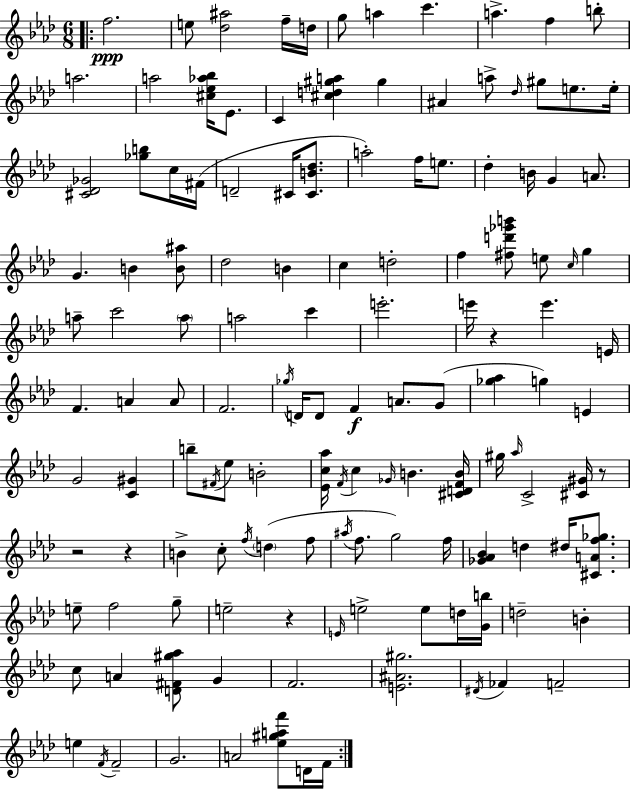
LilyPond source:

{
  \clef treble
  \numericTimeSignature
  \time 6/8
  \key aes \major
  \repeat volta 2 { \bar ".|:" f''2.\ppp | e''8 <des'' ais''>2 f''16-- d''16 | g''8 a''4 c'''4. | a''4.-> f''4 b''8-. | \break a''2. | a''2 <cis'' ees'' aes'' bes''>16 ees'8. | c'4 <cis'' d'' gis'' a''>4 gis''4 | ais'4 a''8-> \grace { des''16 } gis''8 e''8. e''16-. | \break <cis' des' ges'>2 <ges'' b''>8 c''16 fis'16( | d'2-- cis'16 <cis' b' des''>8. | a''2-.) f''16 e''8. | des''4-. b'16 g'4 a'8. | \break g'4. b'4 <b' ais''>8 | des''2 b'4 | c''4 d''2-. | f''4 <fis'' d''' ges''' b'''>8 e''8 \grace { c''16 } g''4 | \break a''8-- c'''2 \parenthesize a''8 | a''2 c'''4 | e'''2.-. | e'''16 r4 e'''4. e'16 | \break f'4. a'4 a'8 | f'2. | \acciaccatura { ges''16 } d'16 d'8 f'4\f a'8. g'8( | <ges'' aes''>4 g''4) e'4 | \break g'2 <c' gis'>4 | b''8-- \acciaccatura { fis'16 } ees''8 b'2-. | <ees' c'' aes''>16 \acciaccatura { f'16 } c''4 \grace { ges'16 } b'4. <cis' d' f' b'>16 | gis''16 \grace { aes''16 } c'2-> <cis' gis'>16 r8 | \break r2 r4 | b'4-> c''8-. \acciaccatura { f''16 } \parenthesize d''4( f''8 | \acciaccatura { ais''16 } f''8. g''2) f''16 | <ges' aes' bes'>4 d''4 dis''16 <cis' a' f'' ges''>8. | \break e''8-- f''2 g''8-- | e''2-- r4 | \grace { e'16 } e''2-> e''8 d''16 <g' b''>16 | d''2-- b'4-. | \break c''8 a'4 <d' fis' gis'' aes''>8 g'4 | f'2. | <e' ais' gis''>2. | \acciaccatura { dis'16 } fes'4 f'2-- | \break e''4 \acciaccatura { f'16 } f'2-- | g'2. | a'2 <ees'' gis'' a'' f'''>8 d'16 f'16 | }
}